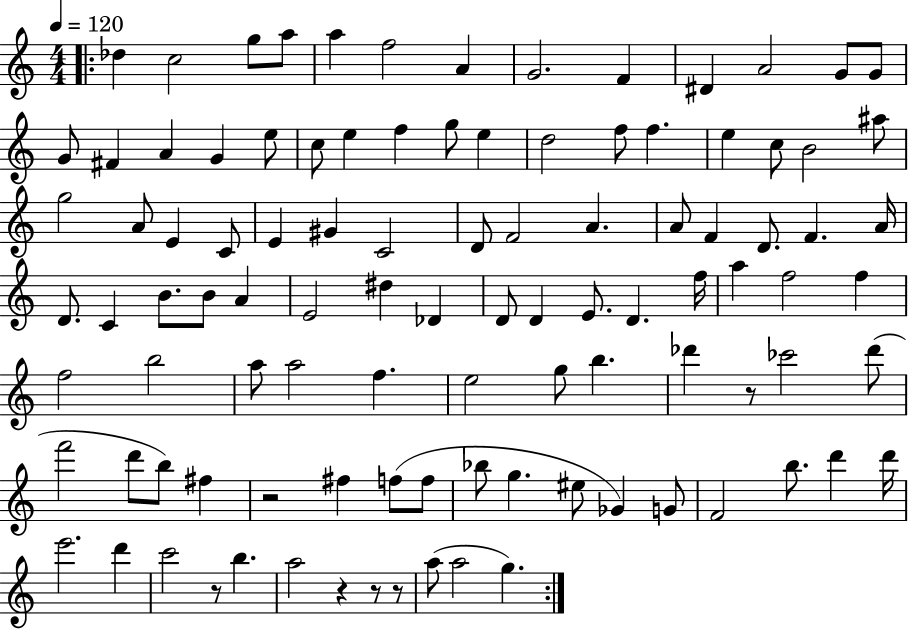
Db5/q C5/h G5/e A5/e A5/q F5/h A4/q G4/h. F4/q D#4/q A4/h G4/e G4/e G4/e F#4/q A4/q G4/q E5/e C5/e E5/q F5/q G5/e E5/q D5/h F5/e F5/q. E5/q C5/e B4/h A#5/e G5/h A4/e E4/q C4/e E4/q G#4/q C4/h D4/e F4/h A4/q. A4/e F4/q D4/e. F4/q. A4/s D4/e. C4/q B4/e. B4/e A4/q E4/h D#5/q Db4/q D4/e D4/q E4/e. D4/q. F5/s A5/q F5/h F5/q F5/h B5/h A5/e A5/h F5/q. E5/h G5/e B5/q. Db6/q R/e Cb6/h Db6/e F6/h D6/e B5/e F#5/q R/h F#5/q F5/e F5/e Bb5/e G5/q. E#5/e Gb4/q G4/e F4/h B5/e. D6/q D6/s E6/h. D6/q C6/h R/e B5/q. A5/h R/q R/e R/e A5/e A5/h G5/q.